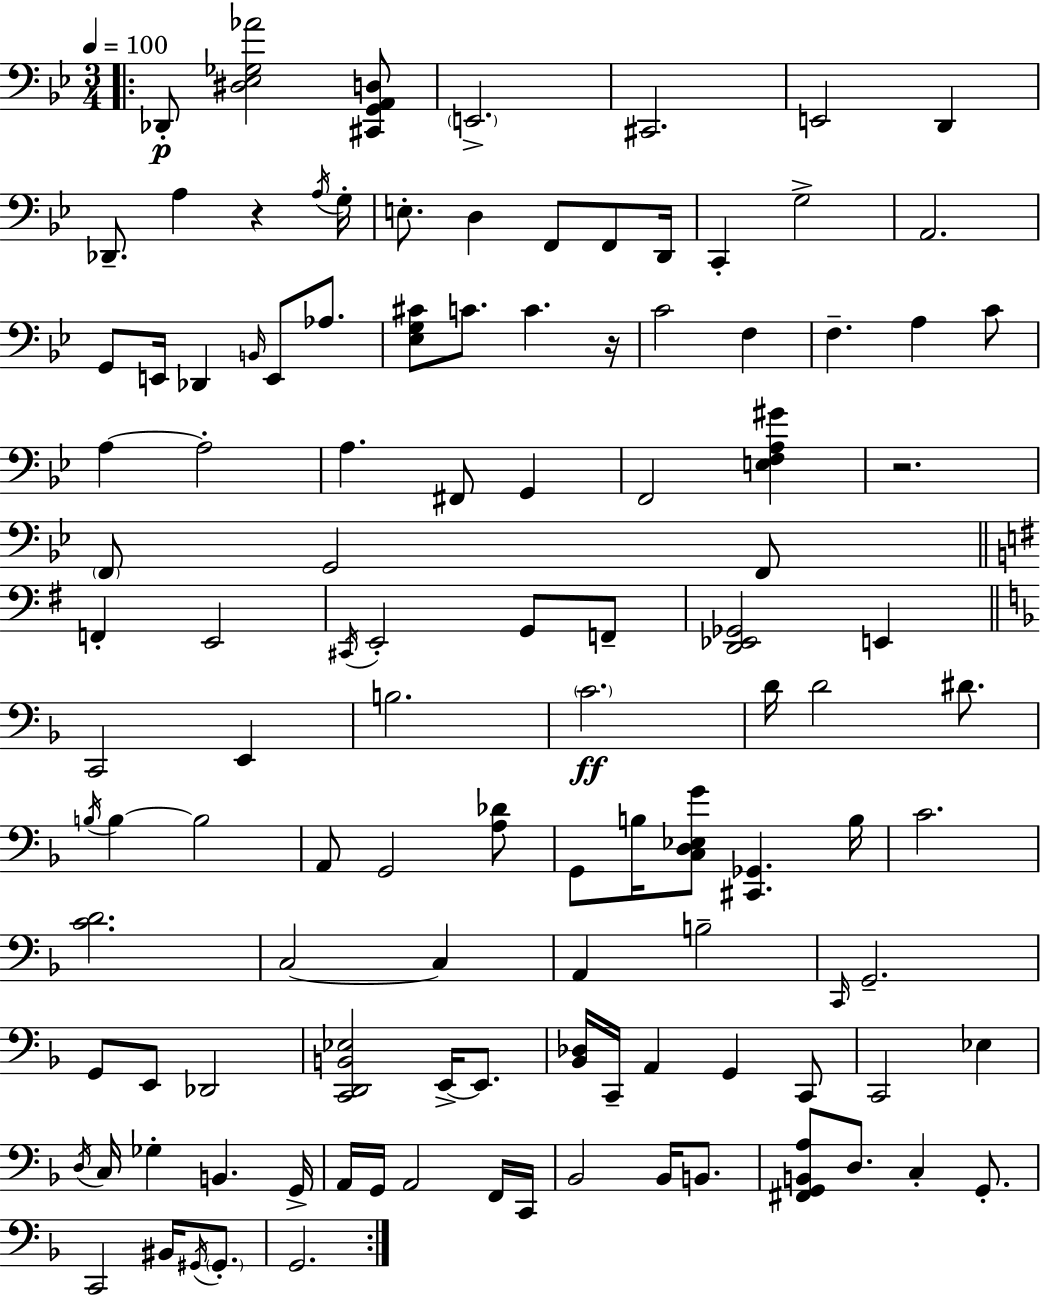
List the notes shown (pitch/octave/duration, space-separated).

Db2/e [D#3,Eb3,Gb3,Ab4]/h [C#2,G2,A2,D3]/e E2/h. C#2/h. E2/h D2/q Db2/e. A3/q R/q {A3/s} G3/s E3/e. D3/q F2/e F2/e D2/s C2/q G3/h A2/h. G2/e E2/s Db2/q {B2/s} E2/e Ab3/e. [Eb3,G3,C#4]/e C4/e. C4/q. R/s C4/h F3/q F3/q. A3/q C4/e A3/q A3/h A3/q. F#2/e G2/q F2/h [E3,F3,A3,G#4]/q R/h. F2/e G2/h F2/e F2/q E2/h {C#2/s} E2/h G2/e F2/e [D2,Eb2,Gb2]/h E2/q C2/h E2/q B3/h. C4/h. D4/s D4/h D#4/e. {B3/s} B3/q B3/h A2/e G2/h [A3,Db4]/e G2/e B3/s [C3,D3,Eb3,G4]/e [C#2,Gb2]/q. B3/s C4/h. [C4,D4]/h. C3/h C3/q A2/q B3/h {C2/s} G2/h. G2/e E2/e Db2/h [C2,D2,B2,Eb3]/h E2/s E2/e. [Bb2,Db3]/s C2/s A2/q G2/q C2/e C2/h Eb3/q {D3/s} C3/s Gb3/q B2/q. G2/s A2/s G2/s A2/h F2/s C2/s Bb2/h Bb2/s B2/e. [F#2,G2,B2,A3]/e D3/e. C3/q G2/e. C2/h B#2/s {G#2/s} G#2/e. G2/h.